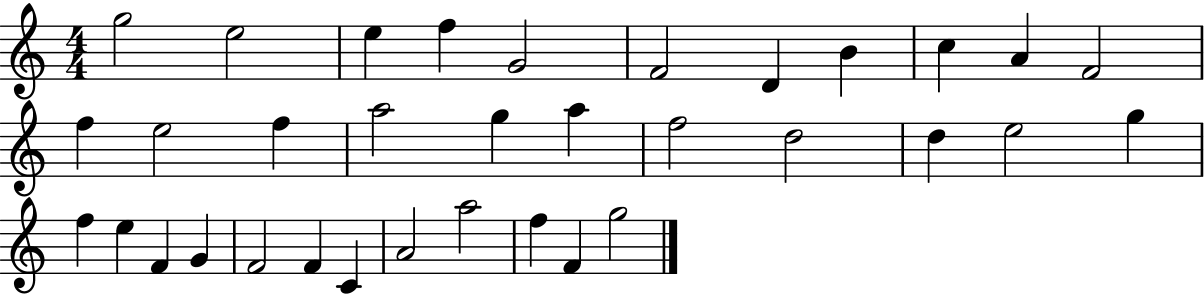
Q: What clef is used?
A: treble